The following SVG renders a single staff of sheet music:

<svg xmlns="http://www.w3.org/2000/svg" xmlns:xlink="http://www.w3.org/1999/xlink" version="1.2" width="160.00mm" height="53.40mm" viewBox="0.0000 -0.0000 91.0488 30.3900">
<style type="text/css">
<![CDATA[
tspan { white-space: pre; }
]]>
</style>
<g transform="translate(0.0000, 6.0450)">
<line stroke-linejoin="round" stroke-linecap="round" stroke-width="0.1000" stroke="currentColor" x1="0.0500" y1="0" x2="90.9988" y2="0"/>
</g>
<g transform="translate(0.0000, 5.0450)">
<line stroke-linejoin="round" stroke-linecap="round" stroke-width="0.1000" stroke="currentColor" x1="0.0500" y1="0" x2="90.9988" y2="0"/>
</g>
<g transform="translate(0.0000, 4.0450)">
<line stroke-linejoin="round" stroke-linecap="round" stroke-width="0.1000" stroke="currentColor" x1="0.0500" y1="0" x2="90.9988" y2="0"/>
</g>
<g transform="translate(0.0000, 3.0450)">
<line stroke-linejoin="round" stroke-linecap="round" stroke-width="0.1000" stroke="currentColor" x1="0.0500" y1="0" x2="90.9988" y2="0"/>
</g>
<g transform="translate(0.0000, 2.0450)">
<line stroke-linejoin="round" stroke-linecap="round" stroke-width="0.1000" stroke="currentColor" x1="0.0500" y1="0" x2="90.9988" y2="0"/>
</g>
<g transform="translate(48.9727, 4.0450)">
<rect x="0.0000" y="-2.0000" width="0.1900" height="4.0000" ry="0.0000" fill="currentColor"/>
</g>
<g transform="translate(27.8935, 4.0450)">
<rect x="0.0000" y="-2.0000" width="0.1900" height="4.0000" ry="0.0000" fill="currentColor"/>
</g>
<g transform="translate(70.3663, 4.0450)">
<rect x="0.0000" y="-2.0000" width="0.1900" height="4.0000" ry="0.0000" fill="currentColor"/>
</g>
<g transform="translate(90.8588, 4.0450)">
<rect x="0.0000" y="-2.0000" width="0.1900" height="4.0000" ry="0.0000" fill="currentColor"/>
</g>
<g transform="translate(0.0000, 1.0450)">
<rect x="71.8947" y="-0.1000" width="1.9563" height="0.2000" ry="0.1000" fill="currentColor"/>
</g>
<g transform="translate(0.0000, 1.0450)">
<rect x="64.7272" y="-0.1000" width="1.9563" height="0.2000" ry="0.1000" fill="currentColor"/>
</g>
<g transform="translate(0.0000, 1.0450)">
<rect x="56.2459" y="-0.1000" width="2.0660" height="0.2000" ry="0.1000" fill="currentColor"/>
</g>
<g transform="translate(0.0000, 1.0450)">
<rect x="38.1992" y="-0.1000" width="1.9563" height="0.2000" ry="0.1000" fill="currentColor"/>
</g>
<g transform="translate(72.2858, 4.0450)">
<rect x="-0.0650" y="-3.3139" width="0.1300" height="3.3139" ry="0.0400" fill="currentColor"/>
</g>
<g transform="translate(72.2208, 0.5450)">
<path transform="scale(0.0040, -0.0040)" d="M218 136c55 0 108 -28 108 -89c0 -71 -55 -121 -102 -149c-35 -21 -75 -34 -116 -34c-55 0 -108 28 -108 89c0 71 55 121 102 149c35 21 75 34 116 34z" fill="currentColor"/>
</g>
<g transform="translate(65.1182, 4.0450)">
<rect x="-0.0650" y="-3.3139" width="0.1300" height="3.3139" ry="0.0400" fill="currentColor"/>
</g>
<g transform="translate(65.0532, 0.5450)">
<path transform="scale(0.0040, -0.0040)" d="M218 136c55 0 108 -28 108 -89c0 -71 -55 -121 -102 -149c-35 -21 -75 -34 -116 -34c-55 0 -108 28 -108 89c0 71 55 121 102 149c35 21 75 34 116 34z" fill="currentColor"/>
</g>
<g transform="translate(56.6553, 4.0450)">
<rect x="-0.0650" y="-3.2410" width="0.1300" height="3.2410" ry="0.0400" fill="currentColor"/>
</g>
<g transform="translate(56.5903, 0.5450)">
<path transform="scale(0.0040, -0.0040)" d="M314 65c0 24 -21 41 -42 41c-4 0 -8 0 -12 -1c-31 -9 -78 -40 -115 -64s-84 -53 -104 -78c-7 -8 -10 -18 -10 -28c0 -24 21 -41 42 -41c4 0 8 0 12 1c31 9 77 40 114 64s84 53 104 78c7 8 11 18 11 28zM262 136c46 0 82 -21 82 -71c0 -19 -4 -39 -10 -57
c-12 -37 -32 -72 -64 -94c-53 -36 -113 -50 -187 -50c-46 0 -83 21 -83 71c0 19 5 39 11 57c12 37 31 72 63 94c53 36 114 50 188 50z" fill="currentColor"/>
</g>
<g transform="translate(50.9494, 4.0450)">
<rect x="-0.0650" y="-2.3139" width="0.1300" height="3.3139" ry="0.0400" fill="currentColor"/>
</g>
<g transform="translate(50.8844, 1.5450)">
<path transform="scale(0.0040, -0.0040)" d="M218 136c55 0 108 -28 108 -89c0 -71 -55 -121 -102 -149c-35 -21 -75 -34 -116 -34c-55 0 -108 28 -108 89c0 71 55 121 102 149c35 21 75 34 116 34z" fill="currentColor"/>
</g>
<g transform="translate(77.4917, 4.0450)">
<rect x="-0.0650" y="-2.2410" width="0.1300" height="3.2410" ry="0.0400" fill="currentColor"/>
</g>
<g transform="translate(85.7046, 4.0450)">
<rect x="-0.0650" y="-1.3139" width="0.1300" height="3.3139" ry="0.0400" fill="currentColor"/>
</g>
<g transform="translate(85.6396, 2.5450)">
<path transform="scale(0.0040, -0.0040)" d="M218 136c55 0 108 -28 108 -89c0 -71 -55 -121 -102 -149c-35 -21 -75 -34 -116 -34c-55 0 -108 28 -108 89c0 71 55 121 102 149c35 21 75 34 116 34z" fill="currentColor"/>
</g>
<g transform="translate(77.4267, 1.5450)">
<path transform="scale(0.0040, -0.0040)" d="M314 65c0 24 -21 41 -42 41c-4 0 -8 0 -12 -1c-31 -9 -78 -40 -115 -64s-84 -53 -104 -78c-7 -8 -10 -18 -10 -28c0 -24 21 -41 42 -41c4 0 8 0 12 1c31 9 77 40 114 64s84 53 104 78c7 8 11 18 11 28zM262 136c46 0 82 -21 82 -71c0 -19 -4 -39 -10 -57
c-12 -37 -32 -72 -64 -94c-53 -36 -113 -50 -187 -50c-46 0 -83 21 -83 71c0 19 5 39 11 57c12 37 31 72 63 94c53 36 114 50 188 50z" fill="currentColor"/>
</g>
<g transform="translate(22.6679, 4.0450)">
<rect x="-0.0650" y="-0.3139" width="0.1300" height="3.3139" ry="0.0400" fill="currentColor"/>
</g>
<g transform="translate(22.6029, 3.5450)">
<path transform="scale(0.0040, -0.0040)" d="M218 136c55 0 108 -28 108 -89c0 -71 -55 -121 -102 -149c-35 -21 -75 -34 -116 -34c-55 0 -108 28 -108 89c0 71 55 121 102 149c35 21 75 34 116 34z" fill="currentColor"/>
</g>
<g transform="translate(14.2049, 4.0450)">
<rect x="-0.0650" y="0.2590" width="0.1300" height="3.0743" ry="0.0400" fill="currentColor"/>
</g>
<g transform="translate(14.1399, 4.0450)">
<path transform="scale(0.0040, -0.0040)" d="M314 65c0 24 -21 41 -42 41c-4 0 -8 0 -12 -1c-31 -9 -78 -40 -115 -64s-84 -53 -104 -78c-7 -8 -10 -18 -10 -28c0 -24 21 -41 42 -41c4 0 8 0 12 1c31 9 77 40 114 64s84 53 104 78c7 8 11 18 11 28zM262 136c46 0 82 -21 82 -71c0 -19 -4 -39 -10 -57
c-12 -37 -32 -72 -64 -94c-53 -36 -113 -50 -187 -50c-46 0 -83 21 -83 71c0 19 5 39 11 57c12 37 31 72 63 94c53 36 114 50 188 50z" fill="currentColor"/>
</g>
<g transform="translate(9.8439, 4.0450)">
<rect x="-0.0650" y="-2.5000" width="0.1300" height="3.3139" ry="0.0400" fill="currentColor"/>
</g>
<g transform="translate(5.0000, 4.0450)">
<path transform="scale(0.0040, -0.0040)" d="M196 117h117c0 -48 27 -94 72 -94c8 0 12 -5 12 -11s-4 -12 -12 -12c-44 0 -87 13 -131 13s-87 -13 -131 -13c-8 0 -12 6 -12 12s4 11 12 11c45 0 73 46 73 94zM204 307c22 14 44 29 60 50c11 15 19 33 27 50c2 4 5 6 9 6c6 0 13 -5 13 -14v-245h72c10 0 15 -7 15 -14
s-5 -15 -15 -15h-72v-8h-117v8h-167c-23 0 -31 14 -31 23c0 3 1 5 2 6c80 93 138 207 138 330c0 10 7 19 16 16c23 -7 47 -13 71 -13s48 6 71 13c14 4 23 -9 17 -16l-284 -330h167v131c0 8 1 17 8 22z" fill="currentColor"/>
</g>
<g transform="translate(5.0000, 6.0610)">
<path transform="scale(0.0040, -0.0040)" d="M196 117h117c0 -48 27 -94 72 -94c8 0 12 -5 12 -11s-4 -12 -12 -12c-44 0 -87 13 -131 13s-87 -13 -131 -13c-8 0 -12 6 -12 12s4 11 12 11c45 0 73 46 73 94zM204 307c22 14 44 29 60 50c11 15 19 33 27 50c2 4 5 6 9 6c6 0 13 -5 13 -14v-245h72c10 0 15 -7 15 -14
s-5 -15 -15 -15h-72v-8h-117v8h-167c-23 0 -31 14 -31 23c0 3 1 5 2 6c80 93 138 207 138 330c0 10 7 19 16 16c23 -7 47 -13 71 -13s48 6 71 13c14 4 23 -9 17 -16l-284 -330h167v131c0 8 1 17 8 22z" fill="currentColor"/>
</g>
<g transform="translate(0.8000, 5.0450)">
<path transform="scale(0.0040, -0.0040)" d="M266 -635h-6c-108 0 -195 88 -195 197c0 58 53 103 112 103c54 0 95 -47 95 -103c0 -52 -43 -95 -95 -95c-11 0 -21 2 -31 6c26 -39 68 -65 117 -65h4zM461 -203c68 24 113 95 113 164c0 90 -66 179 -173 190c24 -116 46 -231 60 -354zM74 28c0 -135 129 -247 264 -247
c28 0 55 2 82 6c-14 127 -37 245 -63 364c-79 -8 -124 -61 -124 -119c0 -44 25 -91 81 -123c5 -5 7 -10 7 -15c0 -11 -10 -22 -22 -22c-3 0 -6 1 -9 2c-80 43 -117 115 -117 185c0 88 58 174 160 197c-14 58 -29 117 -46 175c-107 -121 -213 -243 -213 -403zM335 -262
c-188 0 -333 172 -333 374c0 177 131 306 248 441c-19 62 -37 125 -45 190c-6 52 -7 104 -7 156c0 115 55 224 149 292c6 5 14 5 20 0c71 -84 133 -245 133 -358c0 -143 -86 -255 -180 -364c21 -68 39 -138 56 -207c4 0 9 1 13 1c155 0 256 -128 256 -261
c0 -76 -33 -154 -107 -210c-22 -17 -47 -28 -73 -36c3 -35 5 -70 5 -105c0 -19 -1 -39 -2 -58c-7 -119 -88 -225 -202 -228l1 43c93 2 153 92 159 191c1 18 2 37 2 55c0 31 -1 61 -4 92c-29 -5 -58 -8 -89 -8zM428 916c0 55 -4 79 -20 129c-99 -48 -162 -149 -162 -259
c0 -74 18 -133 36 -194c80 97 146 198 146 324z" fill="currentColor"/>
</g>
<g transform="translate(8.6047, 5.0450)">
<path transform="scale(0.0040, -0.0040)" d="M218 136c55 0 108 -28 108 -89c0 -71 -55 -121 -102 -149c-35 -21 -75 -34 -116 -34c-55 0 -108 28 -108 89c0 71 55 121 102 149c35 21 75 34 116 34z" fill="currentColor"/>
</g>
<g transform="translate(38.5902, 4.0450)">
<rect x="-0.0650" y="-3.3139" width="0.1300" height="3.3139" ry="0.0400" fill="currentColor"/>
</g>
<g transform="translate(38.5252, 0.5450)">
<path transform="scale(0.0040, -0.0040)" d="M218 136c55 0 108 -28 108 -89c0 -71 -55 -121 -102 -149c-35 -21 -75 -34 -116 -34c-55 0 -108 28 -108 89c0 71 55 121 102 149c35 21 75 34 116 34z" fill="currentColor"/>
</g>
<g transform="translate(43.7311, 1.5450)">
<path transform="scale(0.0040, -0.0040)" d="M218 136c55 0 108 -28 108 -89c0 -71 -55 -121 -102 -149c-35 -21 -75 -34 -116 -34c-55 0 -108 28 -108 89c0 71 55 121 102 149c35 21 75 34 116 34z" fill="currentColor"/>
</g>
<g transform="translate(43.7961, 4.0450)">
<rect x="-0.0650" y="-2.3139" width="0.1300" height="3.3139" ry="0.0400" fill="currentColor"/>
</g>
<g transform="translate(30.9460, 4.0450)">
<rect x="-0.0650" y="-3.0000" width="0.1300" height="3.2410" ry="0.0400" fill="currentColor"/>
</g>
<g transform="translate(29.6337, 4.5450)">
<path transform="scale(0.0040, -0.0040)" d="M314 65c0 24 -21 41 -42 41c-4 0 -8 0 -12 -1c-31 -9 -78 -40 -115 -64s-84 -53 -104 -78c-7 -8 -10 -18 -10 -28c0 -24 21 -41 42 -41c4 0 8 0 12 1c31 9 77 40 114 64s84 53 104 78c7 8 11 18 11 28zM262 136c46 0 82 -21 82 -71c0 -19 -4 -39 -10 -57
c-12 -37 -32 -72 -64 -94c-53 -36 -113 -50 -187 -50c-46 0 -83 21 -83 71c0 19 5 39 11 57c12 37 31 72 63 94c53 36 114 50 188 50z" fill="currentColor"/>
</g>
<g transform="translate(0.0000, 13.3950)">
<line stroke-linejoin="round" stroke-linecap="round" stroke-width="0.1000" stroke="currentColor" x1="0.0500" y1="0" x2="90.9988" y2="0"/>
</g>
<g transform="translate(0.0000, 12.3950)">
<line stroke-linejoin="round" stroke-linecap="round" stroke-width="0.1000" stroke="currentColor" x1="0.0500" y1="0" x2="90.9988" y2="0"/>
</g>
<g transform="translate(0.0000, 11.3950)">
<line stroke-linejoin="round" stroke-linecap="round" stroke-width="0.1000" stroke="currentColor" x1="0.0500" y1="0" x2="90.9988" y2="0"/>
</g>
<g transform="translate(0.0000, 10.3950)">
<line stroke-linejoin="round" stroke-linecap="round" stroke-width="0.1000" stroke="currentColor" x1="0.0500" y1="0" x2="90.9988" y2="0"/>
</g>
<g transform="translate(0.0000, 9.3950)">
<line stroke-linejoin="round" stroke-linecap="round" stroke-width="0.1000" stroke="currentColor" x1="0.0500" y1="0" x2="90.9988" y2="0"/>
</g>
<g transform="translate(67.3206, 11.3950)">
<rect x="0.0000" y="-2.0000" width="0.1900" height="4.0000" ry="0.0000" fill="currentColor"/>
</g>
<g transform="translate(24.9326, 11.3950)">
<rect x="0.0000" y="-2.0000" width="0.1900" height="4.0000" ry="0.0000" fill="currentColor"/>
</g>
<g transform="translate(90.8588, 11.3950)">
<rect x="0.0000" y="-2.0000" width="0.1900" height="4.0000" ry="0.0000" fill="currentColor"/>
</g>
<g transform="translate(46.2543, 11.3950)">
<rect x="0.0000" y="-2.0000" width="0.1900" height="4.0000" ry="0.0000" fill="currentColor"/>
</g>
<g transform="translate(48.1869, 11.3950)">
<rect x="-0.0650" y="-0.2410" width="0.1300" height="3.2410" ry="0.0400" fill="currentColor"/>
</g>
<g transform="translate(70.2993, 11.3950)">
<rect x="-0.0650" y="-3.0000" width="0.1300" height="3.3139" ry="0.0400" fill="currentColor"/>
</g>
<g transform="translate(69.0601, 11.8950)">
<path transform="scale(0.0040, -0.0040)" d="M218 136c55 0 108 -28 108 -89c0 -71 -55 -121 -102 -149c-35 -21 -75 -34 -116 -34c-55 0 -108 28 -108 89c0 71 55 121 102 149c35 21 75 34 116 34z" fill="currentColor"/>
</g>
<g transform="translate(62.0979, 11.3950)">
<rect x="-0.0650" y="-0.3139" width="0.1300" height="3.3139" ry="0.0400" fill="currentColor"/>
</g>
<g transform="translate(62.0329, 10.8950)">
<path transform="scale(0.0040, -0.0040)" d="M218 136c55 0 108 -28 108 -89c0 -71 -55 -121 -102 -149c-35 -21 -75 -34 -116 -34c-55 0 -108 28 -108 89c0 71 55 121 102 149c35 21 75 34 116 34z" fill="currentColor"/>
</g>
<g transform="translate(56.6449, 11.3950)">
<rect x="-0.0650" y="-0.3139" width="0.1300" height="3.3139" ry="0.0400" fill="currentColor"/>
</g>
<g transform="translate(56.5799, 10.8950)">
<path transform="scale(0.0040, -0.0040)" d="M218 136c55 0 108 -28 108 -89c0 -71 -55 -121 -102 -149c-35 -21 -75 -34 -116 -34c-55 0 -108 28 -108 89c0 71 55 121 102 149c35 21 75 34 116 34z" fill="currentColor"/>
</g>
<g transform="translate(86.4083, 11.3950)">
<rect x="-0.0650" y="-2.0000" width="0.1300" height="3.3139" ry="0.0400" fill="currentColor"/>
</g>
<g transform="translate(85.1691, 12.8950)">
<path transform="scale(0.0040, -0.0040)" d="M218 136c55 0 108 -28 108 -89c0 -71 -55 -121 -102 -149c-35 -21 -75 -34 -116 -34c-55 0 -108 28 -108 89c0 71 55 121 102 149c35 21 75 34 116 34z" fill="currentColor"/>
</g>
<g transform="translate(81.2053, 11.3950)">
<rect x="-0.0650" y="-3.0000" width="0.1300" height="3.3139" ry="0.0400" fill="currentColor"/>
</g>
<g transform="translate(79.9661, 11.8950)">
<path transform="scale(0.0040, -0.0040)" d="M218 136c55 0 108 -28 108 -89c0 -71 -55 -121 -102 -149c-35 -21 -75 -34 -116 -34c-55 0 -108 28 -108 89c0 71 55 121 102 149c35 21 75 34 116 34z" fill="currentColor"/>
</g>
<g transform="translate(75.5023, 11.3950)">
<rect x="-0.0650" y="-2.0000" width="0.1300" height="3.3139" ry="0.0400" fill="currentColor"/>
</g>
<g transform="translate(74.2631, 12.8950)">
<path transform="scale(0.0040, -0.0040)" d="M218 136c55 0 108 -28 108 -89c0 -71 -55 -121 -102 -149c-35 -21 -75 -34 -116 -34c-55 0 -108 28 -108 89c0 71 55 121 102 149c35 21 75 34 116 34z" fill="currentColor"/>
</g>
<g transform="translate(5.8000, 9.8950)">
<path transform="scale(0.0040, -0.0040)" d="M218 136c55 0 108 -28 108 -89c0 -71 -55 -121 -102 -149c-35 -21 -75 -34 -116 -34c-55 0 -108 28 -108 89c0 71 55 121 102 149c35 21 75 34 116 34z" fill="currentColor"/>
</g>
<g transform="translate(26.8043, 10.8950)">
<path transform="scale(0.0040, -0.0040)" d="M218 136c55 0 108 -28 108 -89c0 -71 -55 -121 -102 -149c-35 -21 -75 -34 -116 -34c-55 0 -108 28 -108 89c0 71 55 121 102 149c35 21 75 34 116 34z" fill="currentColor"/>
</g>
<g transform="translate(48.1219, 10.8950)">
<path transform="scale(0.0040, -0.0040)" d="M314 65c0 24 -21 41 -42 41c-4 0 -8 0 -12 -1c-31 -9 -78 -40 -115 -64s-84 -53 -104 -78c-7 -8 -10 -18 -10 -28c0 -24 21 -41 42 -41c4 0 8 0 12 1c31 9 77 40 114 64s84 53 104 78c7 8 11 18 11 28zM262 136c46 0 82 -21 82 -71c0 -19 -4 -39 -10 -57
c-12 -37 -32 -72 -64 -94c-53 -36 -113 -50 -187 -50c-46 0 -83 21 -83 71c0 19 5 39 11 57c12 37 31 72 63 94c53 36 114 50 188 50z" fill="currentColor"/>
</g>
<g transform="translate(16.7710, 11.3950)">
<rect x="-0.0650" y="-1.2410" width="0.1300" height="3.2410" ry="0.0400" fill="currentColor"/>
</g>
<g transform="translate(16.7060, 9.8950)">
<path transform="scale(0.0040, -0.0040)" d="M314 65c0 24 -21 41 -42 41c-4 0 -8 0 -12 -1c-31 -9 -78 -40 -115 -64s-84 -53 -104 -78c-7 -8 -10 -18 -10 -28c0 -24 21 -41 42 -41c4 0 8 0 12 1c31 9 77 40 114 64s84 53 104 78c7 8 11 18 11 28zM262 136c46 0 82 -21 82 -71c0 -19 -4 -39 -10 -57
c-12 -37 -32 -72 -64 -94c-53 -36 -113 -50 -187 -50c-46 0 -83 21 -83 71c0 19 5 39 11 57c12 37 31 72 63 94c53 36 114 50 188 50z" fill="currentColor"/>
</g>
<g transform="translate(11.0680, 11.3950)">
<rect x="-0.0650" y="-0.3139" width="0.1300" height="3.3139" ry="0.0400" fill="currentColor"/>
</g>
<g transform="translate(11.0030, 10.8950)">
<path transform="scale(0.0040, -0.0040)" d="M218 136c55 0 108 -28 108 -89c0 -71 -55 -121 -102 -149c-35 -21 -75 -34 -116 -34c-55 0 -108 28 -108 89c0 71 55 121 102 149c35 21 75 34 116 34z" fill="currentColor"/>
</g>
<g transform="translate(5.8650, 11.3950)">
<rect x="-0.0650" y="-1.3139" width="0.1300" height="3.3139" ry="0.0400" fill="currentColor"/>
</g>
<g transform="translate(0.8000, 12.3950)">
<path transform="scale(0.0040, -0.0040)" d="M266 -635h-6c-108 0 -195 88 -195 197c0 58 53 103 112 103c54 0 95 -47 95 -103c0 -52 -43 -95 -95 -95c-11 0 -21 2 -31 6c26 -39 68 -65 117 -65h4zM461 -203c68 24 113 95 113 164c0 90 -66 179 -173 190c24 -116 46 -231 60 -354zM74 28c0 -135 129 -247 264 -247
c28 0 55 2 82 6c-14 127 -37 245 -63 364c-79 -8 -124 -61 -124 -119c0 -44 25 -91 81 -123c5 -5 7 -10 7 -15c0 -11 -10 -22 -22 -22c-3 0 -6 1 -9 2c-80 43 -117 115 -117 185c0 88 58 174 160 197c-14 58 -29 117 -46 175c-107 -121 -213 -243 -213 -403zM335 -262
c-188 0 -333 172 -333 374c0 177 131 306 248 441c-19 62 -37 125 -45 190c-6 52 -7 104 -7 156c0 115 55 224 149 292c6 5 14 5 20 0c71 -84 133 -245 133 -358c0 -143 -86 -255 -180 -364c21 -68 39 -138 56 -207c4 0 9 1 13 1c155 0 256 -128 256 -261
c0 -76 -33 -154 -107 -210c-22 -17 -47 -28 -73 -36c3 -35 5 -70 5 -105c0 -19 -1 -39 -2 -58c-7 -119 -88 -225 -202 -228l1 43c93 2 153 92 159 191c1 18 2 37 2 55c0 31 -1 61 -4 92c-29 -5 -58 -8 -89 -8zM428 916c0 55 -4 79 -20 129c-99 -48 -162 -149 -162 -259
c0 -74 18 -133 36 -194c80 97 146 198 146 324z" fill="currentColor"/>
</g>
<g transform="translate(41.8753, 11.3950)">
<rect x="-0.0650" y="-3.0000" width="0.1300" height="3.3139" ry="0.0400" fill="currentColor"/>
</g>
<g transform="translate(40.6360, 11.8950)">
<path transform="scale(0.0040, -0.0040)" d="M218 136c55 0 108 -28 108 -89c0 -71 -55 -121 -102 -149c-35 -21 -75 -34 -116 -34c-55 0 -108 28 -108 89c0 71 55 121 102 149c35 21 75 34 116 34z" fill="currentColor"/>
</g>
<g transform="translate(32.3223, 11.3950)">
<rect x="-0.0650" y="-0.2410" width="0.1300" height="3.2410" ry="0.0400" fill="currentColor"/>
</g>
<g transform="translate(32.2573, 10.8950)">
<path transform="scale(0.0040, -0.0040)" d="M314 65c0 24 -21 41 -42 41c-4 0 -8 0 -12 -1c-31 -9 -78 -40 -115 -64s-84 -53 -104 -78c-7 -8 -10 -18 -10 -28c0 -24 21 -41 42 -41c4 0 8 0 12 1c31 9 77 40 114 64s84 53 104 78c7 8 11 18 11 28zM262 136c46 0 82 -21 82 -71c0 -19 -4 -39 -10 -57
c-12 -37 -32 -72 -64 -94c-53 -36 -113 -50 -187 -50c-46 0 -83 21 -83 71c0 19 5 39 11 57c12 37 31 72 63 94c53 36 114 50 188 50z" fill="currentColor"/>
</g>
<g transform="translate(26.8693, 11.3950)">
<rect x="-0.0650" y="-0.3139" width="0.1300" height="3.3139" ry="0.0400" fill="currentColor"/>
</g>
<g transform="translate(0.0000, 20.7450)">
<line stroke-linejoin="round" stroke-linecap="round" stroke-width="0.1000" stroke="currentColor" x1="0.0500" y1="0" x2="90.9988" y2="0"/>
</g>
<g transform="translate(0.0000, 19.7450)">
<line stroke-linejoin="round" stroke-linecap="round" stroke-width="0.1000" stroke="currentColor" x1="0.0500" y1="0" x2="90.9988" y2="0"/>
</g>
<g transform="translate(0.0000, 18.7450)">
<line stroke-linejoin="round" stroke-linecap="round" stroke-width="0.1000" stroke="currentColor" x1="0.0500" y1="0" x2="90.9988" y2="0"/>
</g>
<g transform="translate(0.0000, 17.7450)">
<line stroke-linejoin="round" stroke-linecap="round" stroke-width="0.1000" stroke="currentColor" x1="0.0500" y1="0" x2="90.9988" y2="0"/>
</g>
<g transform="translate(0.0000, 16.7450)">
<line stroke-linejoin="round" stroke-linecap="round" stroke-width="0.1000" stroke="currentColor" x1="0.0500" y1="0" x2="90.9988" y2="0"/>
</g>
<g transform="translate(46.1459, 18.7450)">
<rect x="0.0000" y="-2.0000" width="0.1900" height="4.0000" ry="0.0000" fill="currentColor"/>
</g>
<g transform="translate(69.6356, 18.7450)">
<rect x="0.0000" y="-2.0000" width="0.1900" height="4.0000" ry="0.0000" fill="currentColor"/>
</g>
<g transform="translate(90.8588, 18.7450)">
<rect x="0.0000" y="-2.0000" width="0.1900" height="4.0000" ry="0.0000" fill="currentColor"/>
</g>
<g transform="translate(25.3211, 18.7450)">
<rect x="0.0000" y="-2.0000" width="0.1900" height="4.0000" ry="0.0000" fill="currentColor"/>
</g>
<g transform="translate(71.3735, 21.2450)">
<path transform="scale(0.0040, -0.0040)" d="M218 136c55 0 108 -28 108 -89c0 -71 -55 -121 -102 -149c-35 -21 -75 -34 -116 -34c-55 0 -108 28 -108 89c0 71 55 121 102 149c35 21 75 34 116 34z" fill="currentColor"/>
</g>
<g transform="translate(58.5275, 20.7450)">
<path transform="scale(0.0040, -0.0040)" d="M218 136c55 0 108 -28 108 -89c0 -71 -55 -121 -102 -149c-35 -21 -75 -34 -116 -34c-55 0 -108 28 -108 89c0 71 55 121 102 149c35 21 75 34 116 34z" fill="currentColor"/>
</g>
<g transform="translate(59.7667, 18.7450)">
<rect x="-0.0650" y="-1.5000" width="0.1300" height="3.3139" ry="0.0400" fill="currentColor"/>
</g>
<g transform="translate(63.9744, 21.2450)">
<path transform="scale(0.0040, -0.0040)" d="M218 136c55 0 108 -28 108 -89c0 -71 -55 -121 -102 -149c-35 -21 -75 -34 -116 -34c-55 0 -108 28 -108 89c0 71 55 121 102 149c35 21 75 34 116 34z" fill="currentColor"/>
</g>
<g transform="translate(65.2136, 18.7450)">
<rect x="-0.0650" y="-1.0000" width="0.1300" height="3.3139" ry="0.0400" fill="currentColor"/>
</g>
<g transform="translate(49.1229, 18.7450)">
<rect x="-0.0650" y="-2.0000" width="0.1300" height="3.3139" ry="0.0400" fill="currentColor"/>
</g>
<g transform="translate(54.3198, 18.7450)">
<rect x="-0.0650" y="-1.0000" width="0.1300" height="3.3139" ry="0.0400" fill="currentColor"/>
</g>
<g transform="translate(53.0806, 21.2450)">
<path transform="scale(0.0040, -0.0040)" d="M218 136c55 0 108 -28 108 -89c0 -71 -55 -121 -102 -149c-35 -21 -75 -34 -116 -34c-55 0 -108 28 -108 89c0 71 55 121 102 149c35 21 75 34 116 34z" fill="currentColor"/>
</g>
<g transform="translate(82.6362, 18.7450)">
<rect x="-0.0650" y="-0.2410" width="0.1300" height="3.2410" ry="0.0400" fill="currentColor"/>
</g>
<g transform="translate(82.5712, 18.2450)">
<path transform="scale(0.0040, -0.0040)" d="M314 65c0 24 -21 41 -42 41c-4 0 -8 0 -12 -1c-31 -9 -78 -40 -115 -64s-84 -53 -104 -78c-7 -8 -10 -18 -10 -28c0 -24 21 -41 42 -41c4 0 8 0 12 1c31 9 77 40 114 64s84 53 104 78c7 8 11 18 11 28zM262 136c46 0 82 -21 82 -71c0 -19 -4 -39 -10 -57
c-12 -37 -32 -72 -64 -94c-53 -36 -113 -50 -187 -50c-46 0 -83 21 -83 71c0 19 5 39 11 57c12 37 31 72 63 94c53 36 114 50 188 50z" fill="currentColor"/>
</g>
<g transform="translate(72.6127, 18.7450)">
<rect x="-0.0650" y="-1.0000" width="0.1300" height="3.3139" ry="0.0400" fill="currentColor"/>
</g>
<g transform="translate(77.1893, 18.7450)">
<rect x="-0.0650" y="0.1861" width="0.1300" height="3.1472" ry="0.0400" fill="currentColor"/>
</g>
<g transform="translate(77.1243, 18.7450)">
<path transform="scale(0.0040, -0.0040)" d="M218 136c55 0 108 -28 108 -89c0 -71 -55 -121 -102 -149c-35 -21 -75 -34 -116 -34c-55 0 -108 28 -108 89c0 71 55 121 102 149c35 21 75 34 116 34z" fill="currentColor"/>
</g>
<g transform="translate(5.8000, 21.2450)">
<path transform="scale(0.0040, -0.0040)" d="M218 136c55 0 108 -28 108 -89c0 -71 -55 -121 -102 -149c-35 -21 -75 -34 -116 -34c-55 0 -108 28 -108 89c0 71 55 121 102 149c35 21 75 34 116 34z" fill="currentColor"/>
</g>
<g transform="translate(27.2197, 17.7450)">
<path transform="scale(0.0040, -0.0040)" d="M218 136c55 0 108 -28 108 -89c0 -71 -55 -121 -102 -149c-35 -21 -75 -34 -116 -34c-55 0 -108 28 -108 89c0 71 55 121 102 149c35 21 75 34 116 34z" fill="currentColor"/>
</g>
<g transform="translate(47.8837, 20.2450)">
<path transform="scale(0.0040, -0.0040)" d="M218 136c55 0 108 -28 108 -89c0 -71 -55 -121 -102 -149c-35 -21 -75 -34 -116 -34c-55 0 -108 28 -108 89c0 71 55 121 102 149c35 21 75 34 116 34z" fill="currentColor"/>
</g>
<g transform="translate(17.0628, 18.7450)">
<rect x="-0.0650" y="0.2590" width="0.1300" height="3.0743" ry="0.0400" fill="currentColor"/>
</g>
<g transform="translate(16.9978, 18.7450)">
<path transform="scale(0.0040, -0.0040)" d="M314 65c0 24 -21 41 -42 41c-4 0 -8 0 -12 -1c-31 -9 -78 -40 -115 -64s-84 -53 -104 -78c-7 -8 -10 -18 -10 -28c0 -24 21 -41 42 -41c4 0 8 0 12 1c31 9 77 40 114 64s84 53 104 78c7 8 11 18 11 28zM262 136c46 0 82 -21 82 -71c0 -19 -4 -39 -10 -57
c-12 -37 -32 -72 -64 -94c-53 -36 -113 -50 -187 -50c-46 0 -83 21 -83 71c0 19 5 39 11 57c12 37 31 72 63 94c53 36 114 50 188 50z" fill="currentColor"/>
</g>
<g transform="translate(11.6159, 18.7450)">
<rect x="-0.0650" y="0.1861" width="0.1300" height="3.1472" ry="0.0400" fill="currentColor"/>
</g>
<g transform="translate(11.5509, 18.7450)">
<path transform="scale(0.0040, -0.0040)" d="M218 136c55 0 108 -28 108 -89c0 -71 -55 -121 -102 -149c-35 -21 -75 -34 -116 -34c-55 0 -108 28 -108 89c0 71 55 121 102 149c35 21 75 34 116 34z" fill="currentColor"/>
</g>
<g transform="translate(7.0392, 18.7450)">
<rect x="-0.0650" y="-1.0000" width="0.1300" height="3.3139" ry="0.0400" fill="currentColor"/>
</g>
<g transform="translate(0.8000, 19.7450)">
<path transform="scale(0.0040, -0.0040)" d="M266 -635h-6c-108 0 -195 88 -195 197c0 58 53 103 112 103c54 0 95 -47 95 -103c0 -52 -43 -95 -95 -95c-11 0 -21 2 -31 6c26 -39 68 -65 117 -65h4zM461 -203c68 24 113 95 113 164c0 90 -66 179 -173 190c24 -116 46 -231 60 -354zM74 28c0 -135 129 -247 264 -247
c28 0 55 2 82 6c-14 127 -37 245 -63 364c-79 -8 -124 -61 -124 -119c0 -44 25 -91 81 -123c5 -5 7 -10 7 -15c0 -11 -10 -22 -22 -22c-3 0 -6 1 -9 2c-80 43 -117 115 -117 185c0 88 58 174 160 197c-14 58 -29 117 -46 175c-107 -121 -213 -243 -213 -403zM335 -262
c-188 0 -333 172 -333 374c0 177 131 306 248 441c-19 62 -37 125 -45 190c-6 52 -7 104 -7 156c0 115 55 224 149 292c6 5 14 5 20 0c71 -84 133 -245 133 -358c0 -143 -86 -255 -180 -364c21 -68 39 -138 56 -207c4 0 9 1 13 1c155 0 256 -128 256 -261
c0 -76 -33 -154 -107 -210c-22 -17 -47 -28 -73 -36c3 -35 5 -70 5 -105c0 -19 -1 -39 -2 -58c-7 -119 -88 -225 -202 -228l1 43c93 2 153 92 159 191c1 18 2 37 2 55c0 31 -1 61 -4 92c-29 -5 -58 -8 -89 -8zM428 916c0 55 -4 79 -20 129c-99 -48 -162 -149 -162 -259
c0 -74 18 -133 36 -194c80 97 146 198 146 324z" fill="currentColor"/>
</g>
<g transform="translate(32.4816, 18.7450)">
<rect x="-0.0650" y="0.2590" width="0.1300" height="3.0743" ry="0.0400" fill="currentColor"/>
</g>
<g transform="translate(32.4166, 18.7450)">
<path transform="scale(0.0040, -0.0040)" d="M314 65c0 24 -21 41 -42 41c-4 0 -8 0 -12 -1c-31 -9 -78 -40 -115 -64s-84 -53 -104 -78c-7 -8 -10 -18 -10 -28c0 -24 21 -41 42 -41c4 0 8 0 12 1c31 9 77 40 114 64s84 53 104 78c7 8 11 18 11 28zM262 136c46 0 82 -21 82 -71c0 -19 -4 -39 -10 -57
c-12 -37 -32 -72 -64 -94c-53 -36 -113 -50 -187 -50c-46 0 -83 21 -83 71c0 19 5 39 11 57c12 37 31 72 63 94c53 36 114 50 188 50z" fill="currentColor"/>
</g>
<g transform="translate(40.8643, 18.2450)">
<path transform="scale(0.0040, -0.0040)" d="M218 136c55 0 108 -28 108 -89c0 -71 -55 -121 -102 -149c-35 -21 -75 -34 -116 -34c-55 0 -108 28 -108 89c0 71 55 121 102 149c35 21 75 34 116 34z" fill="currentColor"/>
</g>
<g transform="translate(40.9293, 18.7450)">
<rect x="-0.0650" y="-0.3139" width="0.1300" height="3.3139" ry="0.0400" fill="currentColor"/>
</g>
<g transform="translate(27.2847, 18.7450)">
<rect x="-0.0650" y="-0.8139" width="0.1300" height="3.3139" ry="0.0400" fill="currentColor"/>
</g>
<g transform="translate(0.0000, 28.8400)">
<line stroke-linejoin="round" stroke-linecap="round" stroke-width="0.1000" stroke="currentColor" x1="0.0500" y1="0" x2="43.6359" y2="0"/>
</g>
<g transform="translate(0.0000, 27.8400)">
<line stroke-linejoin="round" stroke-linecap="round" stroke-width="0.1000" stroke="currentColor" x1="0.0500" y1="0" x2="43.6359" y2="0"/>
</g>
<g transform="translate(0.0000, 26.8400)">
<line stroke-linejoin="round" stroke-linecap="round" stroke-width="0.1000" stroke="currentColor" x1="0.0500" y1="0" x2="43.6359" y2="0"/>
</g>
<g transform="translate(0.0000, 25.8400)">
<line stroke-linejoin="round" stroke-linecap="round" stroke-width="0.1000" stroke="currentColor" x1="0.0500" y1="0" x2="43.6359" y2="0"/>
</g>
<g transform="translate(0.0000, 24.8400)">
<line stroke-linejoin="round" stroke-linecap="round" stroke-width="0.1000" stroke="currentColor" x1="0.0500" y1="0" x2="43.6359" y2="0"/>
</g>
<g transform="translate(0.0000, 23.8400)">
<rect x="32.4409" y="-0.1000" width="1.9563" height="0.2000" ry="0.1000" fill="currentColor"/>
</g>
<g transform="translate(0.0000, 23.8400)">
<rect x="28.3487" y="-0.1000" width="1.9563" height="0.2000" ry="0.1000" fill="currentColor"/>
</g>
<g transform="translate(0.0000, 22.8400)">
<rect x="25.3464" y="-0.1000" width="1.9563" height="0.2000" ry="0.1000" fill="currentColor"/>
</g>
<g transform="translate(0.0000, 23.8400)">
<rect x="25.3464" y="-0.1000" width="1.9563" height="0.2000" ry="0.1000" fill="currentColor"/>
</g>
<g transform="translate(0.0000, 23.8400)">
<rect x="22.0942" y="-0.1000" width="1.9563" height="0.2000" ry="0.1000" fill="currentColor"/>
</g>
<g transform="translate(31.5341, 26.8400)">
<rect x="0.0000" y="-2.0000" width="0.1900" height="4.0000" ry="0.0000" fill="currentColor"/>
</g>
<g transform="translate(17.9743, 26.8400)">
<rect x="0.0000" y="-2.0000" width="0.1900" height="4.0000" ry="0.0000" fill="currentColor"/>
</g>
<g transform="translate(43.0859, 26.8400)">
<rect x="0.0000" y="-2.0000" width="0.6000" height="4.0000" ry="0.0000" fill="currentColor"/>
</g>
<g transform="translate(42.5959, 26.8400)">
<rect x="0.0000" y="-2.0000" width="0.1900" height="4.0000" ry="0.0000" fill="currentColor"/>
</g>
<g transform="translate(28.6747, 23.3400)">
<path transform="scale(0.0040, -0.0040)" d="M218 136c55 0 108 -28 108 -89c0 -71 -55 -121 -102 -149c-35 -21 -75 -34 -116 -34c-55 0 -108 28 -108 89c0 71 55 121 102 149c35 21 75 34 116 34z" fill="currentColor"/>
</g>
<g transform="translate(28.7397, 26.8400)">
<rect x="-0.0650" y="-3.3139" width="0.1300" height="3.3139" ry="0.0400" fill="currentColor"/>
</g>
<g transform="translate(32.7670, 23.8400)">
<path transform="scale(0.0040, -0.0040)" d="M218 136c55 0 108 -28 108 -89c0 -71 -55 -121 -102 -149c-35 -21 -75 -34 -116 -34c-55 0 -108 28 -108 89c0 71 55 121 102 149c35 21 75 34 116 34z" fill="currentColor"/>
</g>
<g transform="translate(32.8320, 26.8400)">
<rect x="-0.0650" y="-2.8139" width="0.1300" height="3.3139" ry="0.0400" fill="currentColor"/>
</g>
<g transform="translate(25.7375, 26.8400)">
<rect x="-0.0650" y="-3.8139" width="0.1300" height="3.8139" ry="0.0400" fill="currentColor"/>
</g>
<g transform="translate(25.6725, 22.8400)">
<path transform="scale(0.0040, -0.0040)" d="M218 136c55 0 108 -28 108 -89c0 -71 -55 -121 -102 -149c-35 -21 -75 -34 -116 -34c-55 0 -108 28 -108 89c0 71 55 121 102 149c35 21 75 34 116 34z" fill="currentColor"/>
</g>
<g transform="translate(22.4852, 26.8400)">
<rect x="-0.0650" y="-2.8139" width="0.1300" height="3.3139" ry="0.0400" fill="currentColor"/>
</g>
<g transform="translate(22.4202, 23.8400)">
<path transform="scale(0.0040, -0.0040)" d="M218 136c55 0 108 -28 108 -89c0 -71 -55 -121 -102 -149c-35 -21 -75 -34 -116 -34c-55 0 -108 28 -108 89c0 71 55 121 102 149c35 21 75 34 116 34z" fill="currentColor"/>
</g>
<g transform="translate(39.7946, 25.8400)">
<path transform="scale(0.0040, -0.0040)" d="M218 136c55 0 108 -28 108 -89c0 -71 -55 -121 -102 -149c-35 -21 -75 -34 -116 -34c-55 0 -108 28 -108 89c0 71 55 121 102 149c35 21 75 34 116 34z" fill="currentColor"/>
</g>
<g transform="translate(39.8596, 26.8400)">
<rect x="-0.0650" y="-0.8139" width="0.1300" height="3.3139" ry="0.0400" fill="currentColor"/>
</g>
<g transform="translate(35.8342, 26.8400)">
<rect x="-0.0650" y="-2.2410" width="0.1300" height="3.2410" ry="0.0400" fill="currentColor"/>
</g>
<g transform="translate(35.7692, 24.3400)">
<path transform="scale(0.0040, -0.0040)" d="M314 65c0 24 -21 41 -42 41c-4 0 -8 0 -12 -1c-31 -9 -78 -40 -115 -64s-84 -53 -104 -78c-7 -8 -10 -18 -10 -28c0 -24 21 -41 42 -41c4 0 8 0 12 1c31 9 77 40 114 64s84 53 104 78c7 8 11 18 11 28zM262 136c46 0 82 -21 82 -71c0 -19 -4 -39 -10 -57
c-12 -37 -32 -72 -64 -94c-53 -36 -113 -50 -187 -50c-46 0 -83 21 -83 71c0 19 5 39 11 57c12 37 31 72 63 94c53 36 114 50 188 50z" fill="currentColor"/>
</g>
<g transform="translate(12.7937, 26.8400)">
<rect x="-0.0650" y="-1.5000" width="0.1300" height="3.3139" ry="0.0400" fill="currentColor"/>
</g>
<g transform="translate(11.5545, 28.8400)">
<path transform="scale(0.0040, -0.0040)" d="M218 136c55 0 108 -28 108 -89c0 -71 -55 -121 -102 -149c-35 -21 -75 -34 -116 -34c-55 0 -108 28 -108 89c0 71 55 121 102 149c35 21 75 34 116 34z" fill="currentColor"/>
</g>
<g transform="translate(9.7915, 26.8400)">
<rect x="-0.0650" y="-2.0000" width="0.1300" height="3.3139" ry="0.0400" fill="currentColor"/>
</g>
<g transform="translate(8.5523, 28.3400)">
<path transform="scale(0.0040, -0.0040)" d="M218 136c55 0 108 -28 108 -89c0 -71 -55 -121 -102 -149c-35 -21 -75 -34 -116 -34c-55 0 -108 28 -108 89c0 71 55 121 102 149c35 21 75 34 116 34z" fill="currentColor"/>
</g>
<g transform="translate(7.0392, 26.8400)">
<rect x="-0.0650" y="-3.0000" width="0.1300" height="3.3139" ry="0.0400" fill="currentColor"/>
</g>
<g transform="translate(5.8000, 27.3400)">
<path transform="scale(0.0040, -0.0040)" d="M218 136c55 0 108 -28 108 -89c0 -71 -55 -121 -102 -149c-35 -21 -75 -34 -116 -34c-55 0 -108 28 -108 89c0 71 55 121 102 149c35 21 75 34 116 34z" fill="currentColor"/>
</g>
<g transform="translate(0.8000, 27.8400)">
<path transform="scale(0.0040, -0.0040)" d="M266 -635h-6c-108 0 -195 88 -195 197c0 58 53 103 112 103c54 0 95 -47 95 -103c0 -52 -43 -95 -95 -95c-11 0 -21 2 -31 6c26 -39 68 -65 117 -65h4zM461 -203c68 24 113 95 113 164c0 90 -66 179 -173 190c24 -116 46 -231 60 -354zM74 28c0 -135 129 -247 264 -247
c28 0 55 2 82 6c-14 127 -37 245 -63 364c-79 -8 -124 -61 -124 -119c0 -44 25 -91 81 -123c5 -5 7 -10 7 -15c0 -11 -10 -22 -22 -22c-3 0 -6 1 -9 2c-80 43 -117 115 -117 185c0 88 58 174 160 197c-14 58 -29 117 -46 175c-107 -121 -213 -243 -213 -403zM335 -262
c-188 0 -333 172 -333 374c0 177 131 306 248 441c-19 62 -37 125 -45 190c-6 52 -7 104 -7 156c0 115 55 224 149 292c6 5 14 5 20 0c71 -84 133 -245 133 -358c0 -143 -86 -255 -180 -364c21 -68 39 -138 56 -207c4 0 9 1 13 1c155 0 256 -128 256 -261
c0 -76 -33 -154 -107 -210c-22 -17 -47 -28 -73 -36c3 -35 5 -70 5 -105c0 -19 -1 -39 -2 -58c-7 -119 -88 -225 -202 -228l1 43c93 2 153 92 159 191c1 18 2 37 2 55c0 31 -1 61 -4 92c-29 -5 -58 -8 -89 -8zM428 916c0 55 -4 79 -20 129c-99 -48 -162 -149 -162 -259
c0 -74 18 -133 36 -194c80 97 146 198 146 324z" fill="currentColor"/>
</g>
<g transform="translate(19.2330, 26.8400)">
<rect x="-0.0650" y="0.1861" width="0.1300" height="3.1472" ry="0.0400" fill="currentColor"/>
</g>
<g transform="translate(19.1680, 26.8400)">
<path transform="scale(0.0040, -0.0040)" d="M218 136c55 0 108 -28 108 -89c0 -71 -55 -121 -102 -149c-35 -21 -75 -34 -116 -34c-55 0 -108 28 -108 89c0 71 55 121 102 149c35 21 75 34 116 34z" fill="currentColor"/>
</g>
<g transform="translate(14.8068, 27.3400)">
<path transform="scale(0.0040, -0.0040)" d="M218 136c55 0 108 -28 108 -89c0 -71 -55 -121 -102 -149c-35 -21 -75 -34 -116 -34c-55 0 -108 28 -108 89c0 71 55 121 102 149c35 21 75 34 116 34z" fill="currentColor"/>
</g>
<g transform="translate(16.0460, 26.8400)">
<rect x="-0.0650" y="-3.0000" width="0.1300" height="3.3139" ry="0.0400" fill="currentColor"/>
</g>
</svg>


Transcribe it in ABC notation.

X:1
T:
M:4/4
L:1/8
K:C
G2 B4 c2 | A4 b2 g2 | g2 b4 b2 | b2 g4 e2 |
e2 c2 e4 | c2 c4 A2 | c4 c2 c2 | A2 F2 A2 F2 |
D2 B2 B4 | d2 B4 c2 | F2 D2 E2 D2 | D2 B2 c4 |
A2 F2 E2 A2 | B2 a2 c'2 b2 | a2 g4 d2 |]